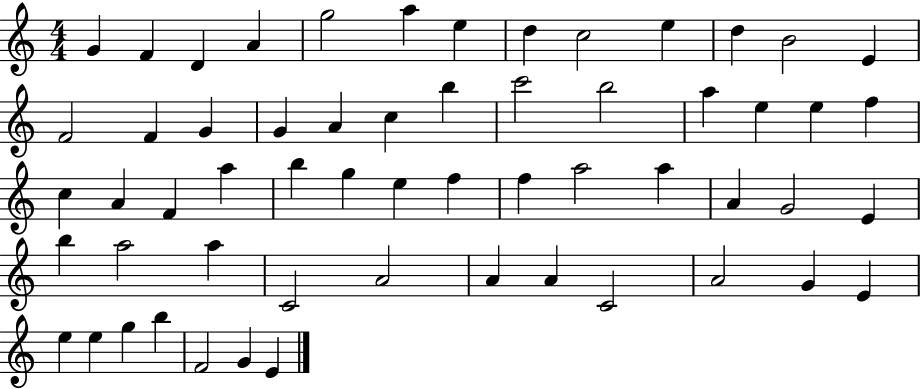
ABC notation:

X:1
T:
M:4/4
L:1/8
K:C
G2 F2 D2 A2 | g4 a2 e2 | d2 c4 e2 | d2 B4 E2 |
F4 F2 G2 | G2 A2 c2 b2 | c'4 b4 | a2 e2 e2 f2 |
c2 A2 F2 a2 | b2 g2 e2 f2 | f2 a4 a2 | A2 G4 E2 |
b2 a4 a2 | C4 A4 | A2 A2 C4 | A4 G2 E2 |
e2 e2 g2 b2 | F4 G2 E2 |]